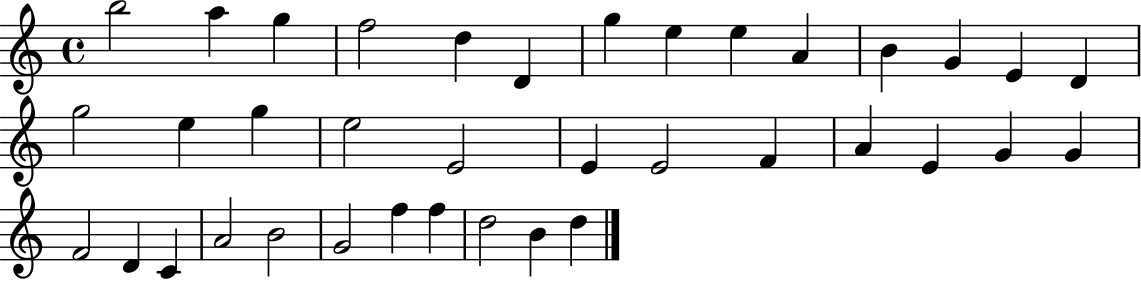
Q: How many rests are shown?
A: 0